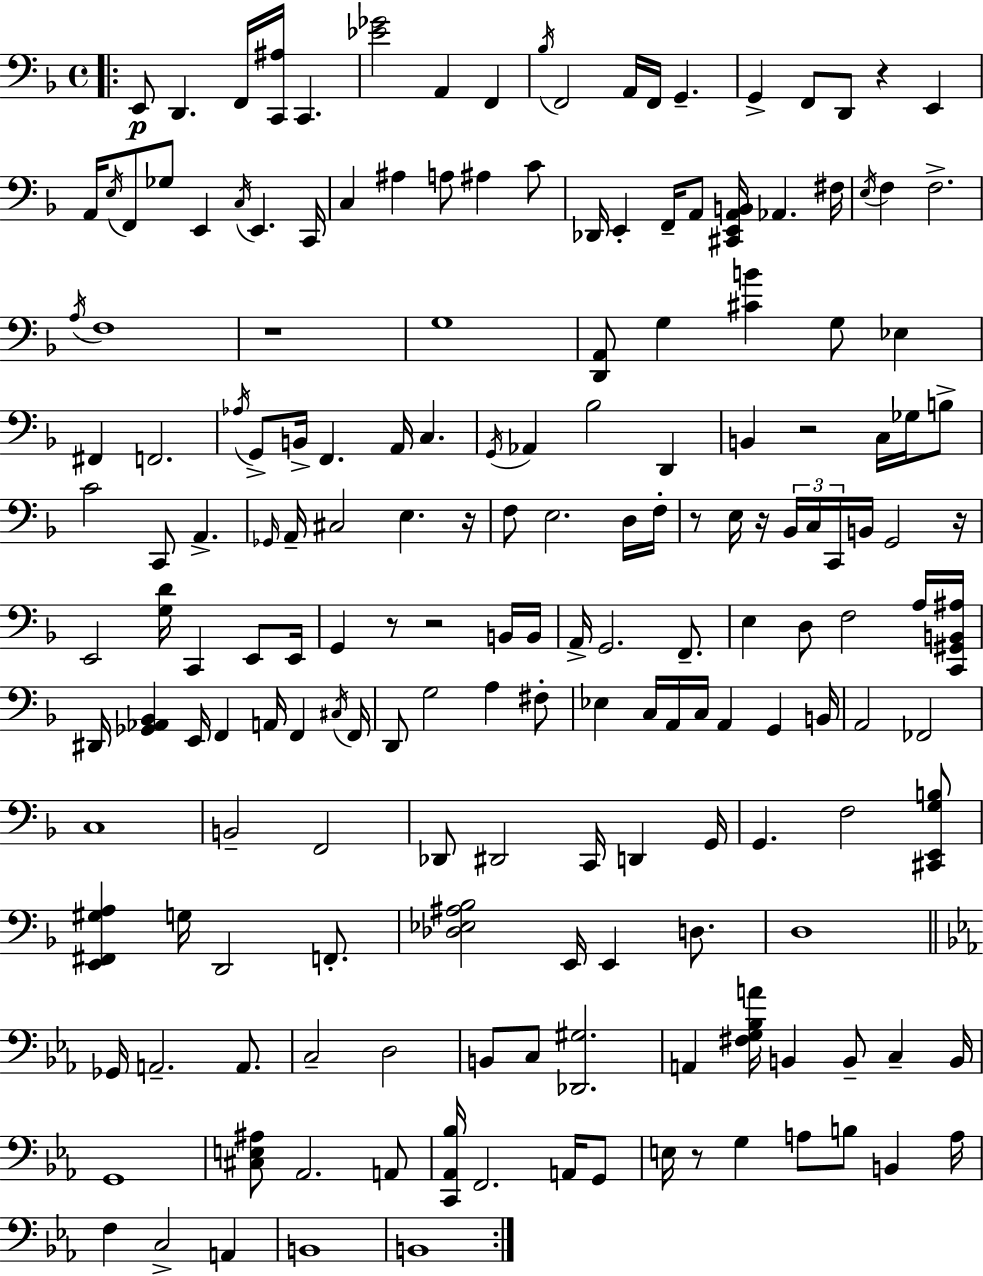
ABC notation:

X:1
T:
M:C
L:1/8
K:F clef=bass
|: !p!E,, D,,3 F,,/2 [C,,^A,]/2 C,,3 | [_E_G]4 A,,2 F,,2 | {/B,/2} F,,4 A,,/2 F,,/2 !tenuto!G,,3 | !accent!G,,2 F,, D,, z2 E,,2 |
A,,/2 {/E,/2} F,, _G, E,,2 {/C,/2} E,,3 C,,/2 | C,2 ^A,2 =A, ^A,2 C | _D,,/2 .E,,2 !tenuto!F,,/2 A,, [^C,,E,,A,,=B,,]/2 _A,,3 ^F,/2 | {/E,/2} F,2 !accent!F,6 |
{/A,/2} F,8 | z8 | G,8 | [D,,A,,] G,2 [^C=B]2 G, _E,2 |
^F,,2 =F,,6 | {/_A,/2} !accent!G,, !accent!=B,,/2 F,,3 =A,,/2 C,3 | {/G,,/2} _A,,2 B,4 D,,2 | =B,,2 z4 C,/2 _G,/2 !accent!=B, |
C4 C,, !accent!A,,3 | {_G,,/2} !tenuto!A,,/2 ^C,4 E,3 z/2 | F, E,6 D,/2 .F,/2 | z E,/2 z/2 (3B,,/2 C,/2 C,,/2 =B,,/2 G,,4 z/2 |
E,,4 [G,D]/2 C,,2 E,, E,,/2 | G,,2 z z4 =B,,/2 =B,,/2 | !accent!A,,/2 G,,6 !tenuto!F,,3/2 | E,2 D, F,4 A,/2 [C,,^G,,=B,,^A,]/2 |
^D,,/2 [_G,,_A,,B,,]2 E,,/2 F,,2 =A,,/2 F,,2 {/^C,/2} F,,/2 | D,, G,4 A,2 .^F, | _E,2 C,/2 A,,/2 C,/2 A,,2 G,,2 =B,,/2 | A,,4 _F,,4 |
C,8 | !tenuto!=B,,4 F,,4 | _D,, ^D,,4 C,,/2 =D,,2 G,,/2 | G,,3 F,4 [^C,,E,,G,=B,] |
[E,,^F,,^G,A,]2 =G,/2 D,,4 .=F,,3/2 | [_D,_E,^A,B,]4 =E,,/2 =E,,2 =D,3/2 | D,8 ||
K:Cm clef=bass
_G,,/2 !tenuto!=A,,6 =A,,3/2 | !tenuto!C,4 D,4 | =B,, C, [_D,,^G,]6 | =A,,2 [^F,G,B,=A]/2 =B,,2 !tenuto!=B,, !tenuto!C,2 =B,,/2 |
G,,8 | [^C,=E,^A,] _A,,6 =A,, | [C,,A,,B,]/2 F,,6 =A,,/2 G,, | =E,/2 z G,2 =A, =B, =B,,2 =A,/2 |
F,2 !accent!C,4 =A,,2 | =B,,8 | =B,,8 :|